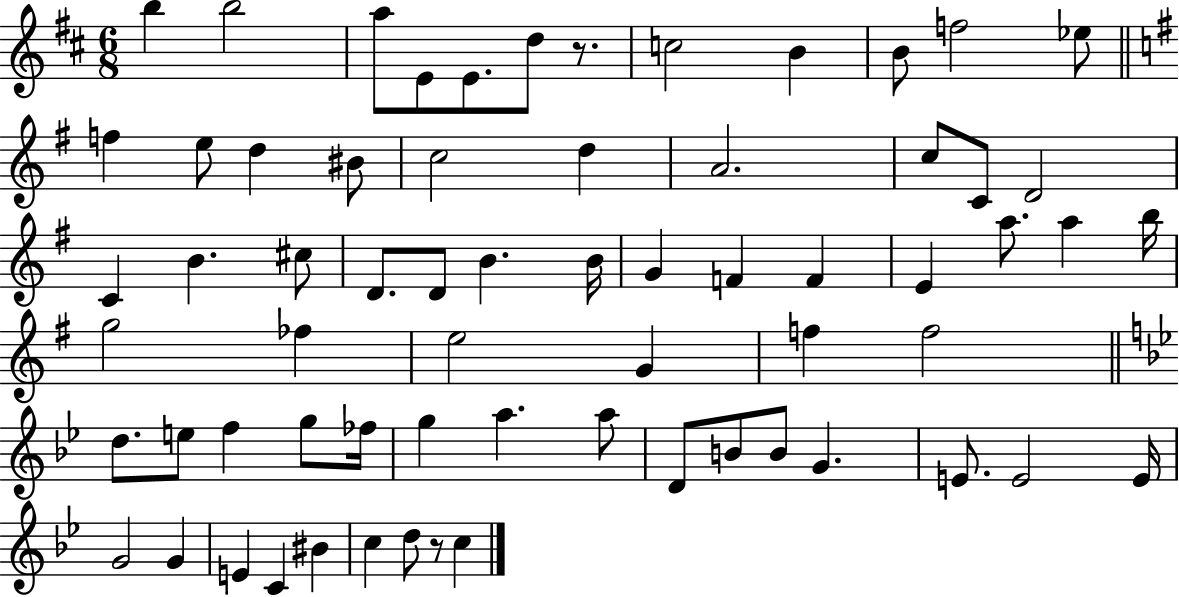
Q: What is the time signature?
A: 6/8